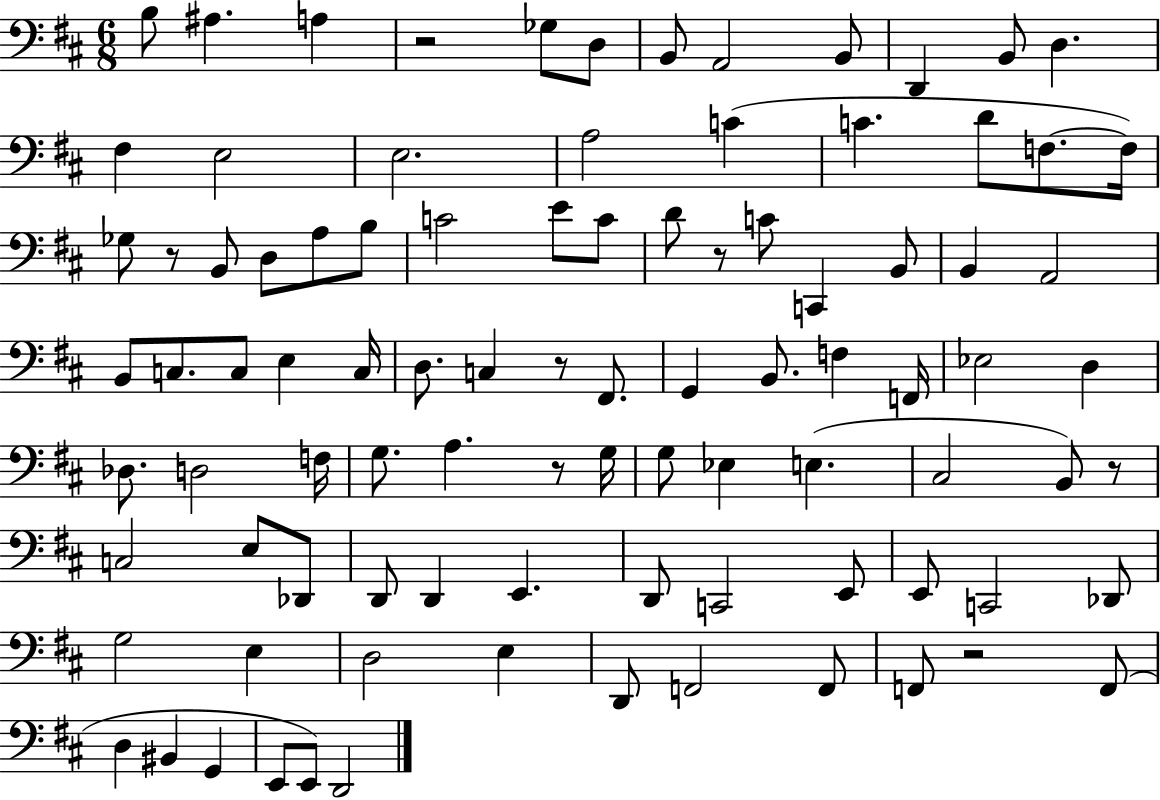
{
  \clef bass
  \numericTimeSignature
  \time 6/8
  \key d \major
  b8 ais4. a4 | r2 ges8 d8 | b,8 a,2 b,8 | d,4 b,8 d4. | \break fis4 e2 | e2. | a2 c'4( | c'4. d'8 f8.~ f16) | \break ges8 r8 b,8 d8 a8 b8 | c'2 e'8 c'8 | d'8 r8 c'8 c,4 b,8 | b,4 a,2 | \break b,8 c8. c8 e4 c16 | d8. c4 r8 fis,8. | g,4 b,8. f4 f,16 | ees2 d4 | \break des8. d2 f16 | g8. a4. r8 g16 | g8 ees4 e4.( | cis2 b,8) r8 | \break c2 e8 des,8 | d,8 d,4 e,4. | d,8 c,2 e,8 | e,8 c,2 des,8 | \break g2 e4 | d2 e4 | d,8 f,2 f,8 | f,8 r2 f,8( | \break d4 bis,4 g,4 | e,8 e,8) d,2 | \bar "|."
}